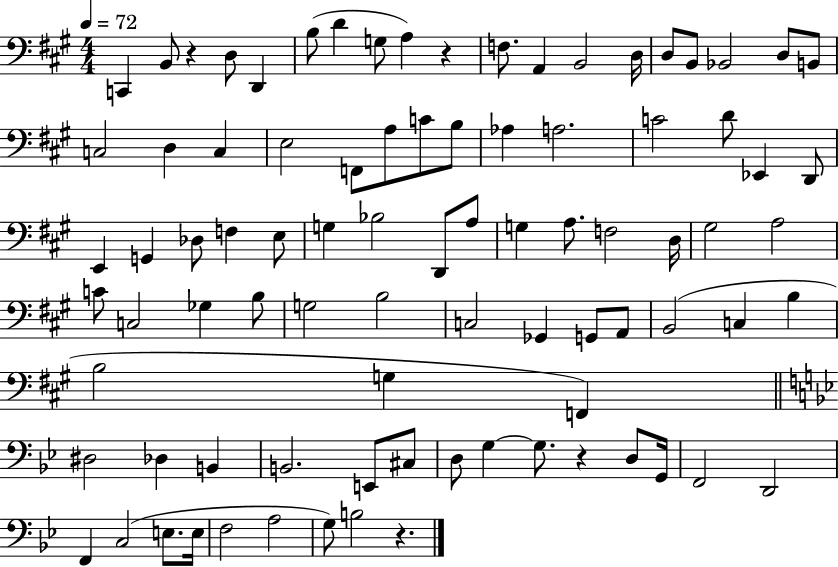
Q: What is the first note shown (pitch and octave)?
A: C2